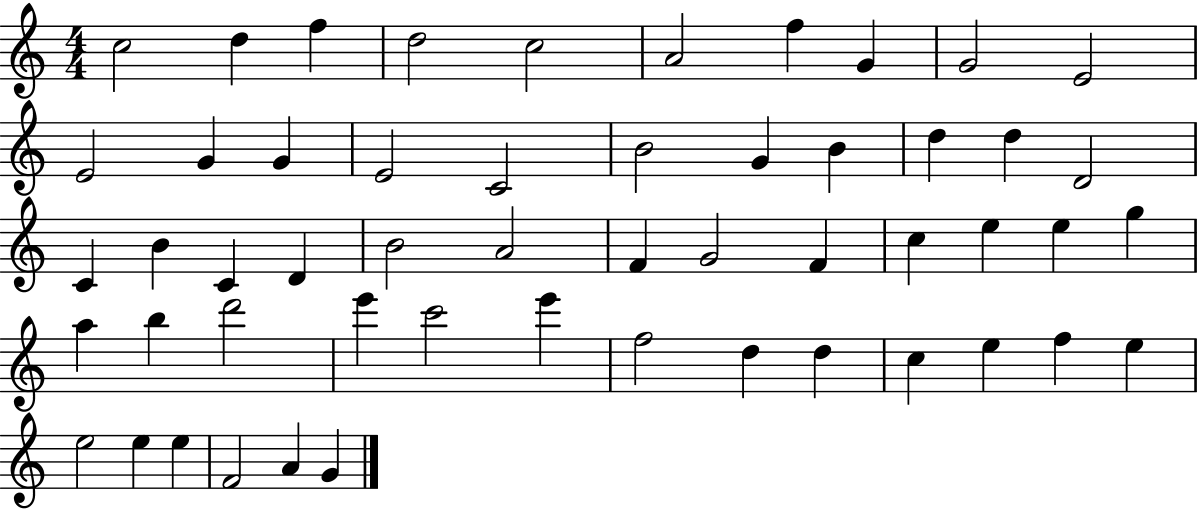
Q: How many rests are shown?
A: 0